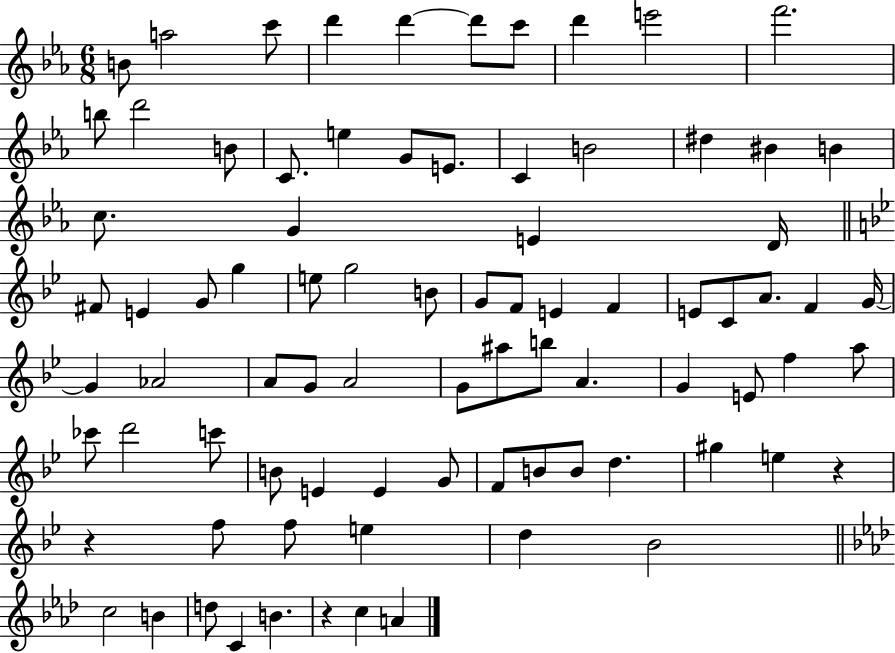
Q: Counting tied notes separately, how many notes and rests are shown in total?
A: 83